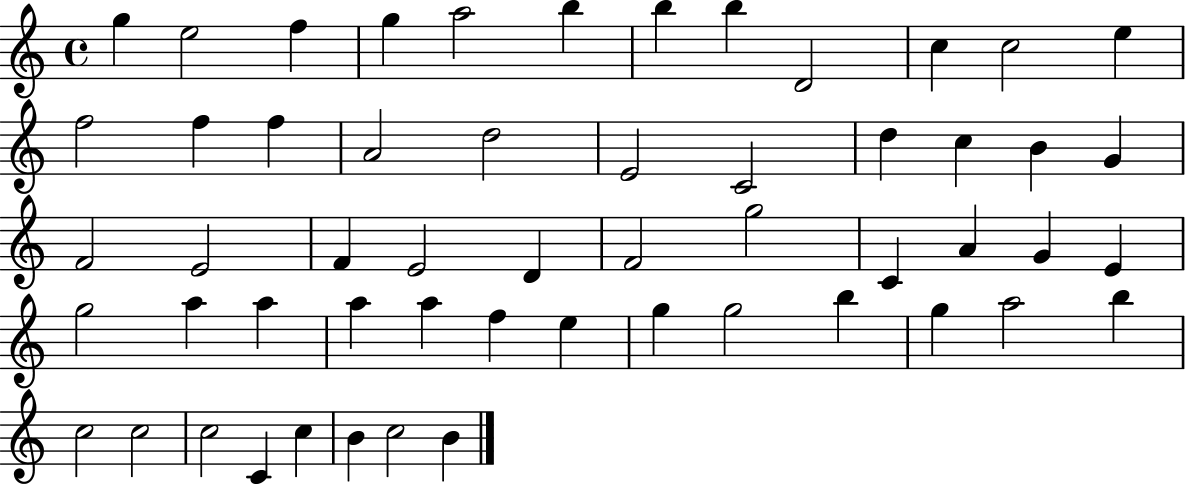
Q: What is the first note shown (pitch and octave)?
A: G5